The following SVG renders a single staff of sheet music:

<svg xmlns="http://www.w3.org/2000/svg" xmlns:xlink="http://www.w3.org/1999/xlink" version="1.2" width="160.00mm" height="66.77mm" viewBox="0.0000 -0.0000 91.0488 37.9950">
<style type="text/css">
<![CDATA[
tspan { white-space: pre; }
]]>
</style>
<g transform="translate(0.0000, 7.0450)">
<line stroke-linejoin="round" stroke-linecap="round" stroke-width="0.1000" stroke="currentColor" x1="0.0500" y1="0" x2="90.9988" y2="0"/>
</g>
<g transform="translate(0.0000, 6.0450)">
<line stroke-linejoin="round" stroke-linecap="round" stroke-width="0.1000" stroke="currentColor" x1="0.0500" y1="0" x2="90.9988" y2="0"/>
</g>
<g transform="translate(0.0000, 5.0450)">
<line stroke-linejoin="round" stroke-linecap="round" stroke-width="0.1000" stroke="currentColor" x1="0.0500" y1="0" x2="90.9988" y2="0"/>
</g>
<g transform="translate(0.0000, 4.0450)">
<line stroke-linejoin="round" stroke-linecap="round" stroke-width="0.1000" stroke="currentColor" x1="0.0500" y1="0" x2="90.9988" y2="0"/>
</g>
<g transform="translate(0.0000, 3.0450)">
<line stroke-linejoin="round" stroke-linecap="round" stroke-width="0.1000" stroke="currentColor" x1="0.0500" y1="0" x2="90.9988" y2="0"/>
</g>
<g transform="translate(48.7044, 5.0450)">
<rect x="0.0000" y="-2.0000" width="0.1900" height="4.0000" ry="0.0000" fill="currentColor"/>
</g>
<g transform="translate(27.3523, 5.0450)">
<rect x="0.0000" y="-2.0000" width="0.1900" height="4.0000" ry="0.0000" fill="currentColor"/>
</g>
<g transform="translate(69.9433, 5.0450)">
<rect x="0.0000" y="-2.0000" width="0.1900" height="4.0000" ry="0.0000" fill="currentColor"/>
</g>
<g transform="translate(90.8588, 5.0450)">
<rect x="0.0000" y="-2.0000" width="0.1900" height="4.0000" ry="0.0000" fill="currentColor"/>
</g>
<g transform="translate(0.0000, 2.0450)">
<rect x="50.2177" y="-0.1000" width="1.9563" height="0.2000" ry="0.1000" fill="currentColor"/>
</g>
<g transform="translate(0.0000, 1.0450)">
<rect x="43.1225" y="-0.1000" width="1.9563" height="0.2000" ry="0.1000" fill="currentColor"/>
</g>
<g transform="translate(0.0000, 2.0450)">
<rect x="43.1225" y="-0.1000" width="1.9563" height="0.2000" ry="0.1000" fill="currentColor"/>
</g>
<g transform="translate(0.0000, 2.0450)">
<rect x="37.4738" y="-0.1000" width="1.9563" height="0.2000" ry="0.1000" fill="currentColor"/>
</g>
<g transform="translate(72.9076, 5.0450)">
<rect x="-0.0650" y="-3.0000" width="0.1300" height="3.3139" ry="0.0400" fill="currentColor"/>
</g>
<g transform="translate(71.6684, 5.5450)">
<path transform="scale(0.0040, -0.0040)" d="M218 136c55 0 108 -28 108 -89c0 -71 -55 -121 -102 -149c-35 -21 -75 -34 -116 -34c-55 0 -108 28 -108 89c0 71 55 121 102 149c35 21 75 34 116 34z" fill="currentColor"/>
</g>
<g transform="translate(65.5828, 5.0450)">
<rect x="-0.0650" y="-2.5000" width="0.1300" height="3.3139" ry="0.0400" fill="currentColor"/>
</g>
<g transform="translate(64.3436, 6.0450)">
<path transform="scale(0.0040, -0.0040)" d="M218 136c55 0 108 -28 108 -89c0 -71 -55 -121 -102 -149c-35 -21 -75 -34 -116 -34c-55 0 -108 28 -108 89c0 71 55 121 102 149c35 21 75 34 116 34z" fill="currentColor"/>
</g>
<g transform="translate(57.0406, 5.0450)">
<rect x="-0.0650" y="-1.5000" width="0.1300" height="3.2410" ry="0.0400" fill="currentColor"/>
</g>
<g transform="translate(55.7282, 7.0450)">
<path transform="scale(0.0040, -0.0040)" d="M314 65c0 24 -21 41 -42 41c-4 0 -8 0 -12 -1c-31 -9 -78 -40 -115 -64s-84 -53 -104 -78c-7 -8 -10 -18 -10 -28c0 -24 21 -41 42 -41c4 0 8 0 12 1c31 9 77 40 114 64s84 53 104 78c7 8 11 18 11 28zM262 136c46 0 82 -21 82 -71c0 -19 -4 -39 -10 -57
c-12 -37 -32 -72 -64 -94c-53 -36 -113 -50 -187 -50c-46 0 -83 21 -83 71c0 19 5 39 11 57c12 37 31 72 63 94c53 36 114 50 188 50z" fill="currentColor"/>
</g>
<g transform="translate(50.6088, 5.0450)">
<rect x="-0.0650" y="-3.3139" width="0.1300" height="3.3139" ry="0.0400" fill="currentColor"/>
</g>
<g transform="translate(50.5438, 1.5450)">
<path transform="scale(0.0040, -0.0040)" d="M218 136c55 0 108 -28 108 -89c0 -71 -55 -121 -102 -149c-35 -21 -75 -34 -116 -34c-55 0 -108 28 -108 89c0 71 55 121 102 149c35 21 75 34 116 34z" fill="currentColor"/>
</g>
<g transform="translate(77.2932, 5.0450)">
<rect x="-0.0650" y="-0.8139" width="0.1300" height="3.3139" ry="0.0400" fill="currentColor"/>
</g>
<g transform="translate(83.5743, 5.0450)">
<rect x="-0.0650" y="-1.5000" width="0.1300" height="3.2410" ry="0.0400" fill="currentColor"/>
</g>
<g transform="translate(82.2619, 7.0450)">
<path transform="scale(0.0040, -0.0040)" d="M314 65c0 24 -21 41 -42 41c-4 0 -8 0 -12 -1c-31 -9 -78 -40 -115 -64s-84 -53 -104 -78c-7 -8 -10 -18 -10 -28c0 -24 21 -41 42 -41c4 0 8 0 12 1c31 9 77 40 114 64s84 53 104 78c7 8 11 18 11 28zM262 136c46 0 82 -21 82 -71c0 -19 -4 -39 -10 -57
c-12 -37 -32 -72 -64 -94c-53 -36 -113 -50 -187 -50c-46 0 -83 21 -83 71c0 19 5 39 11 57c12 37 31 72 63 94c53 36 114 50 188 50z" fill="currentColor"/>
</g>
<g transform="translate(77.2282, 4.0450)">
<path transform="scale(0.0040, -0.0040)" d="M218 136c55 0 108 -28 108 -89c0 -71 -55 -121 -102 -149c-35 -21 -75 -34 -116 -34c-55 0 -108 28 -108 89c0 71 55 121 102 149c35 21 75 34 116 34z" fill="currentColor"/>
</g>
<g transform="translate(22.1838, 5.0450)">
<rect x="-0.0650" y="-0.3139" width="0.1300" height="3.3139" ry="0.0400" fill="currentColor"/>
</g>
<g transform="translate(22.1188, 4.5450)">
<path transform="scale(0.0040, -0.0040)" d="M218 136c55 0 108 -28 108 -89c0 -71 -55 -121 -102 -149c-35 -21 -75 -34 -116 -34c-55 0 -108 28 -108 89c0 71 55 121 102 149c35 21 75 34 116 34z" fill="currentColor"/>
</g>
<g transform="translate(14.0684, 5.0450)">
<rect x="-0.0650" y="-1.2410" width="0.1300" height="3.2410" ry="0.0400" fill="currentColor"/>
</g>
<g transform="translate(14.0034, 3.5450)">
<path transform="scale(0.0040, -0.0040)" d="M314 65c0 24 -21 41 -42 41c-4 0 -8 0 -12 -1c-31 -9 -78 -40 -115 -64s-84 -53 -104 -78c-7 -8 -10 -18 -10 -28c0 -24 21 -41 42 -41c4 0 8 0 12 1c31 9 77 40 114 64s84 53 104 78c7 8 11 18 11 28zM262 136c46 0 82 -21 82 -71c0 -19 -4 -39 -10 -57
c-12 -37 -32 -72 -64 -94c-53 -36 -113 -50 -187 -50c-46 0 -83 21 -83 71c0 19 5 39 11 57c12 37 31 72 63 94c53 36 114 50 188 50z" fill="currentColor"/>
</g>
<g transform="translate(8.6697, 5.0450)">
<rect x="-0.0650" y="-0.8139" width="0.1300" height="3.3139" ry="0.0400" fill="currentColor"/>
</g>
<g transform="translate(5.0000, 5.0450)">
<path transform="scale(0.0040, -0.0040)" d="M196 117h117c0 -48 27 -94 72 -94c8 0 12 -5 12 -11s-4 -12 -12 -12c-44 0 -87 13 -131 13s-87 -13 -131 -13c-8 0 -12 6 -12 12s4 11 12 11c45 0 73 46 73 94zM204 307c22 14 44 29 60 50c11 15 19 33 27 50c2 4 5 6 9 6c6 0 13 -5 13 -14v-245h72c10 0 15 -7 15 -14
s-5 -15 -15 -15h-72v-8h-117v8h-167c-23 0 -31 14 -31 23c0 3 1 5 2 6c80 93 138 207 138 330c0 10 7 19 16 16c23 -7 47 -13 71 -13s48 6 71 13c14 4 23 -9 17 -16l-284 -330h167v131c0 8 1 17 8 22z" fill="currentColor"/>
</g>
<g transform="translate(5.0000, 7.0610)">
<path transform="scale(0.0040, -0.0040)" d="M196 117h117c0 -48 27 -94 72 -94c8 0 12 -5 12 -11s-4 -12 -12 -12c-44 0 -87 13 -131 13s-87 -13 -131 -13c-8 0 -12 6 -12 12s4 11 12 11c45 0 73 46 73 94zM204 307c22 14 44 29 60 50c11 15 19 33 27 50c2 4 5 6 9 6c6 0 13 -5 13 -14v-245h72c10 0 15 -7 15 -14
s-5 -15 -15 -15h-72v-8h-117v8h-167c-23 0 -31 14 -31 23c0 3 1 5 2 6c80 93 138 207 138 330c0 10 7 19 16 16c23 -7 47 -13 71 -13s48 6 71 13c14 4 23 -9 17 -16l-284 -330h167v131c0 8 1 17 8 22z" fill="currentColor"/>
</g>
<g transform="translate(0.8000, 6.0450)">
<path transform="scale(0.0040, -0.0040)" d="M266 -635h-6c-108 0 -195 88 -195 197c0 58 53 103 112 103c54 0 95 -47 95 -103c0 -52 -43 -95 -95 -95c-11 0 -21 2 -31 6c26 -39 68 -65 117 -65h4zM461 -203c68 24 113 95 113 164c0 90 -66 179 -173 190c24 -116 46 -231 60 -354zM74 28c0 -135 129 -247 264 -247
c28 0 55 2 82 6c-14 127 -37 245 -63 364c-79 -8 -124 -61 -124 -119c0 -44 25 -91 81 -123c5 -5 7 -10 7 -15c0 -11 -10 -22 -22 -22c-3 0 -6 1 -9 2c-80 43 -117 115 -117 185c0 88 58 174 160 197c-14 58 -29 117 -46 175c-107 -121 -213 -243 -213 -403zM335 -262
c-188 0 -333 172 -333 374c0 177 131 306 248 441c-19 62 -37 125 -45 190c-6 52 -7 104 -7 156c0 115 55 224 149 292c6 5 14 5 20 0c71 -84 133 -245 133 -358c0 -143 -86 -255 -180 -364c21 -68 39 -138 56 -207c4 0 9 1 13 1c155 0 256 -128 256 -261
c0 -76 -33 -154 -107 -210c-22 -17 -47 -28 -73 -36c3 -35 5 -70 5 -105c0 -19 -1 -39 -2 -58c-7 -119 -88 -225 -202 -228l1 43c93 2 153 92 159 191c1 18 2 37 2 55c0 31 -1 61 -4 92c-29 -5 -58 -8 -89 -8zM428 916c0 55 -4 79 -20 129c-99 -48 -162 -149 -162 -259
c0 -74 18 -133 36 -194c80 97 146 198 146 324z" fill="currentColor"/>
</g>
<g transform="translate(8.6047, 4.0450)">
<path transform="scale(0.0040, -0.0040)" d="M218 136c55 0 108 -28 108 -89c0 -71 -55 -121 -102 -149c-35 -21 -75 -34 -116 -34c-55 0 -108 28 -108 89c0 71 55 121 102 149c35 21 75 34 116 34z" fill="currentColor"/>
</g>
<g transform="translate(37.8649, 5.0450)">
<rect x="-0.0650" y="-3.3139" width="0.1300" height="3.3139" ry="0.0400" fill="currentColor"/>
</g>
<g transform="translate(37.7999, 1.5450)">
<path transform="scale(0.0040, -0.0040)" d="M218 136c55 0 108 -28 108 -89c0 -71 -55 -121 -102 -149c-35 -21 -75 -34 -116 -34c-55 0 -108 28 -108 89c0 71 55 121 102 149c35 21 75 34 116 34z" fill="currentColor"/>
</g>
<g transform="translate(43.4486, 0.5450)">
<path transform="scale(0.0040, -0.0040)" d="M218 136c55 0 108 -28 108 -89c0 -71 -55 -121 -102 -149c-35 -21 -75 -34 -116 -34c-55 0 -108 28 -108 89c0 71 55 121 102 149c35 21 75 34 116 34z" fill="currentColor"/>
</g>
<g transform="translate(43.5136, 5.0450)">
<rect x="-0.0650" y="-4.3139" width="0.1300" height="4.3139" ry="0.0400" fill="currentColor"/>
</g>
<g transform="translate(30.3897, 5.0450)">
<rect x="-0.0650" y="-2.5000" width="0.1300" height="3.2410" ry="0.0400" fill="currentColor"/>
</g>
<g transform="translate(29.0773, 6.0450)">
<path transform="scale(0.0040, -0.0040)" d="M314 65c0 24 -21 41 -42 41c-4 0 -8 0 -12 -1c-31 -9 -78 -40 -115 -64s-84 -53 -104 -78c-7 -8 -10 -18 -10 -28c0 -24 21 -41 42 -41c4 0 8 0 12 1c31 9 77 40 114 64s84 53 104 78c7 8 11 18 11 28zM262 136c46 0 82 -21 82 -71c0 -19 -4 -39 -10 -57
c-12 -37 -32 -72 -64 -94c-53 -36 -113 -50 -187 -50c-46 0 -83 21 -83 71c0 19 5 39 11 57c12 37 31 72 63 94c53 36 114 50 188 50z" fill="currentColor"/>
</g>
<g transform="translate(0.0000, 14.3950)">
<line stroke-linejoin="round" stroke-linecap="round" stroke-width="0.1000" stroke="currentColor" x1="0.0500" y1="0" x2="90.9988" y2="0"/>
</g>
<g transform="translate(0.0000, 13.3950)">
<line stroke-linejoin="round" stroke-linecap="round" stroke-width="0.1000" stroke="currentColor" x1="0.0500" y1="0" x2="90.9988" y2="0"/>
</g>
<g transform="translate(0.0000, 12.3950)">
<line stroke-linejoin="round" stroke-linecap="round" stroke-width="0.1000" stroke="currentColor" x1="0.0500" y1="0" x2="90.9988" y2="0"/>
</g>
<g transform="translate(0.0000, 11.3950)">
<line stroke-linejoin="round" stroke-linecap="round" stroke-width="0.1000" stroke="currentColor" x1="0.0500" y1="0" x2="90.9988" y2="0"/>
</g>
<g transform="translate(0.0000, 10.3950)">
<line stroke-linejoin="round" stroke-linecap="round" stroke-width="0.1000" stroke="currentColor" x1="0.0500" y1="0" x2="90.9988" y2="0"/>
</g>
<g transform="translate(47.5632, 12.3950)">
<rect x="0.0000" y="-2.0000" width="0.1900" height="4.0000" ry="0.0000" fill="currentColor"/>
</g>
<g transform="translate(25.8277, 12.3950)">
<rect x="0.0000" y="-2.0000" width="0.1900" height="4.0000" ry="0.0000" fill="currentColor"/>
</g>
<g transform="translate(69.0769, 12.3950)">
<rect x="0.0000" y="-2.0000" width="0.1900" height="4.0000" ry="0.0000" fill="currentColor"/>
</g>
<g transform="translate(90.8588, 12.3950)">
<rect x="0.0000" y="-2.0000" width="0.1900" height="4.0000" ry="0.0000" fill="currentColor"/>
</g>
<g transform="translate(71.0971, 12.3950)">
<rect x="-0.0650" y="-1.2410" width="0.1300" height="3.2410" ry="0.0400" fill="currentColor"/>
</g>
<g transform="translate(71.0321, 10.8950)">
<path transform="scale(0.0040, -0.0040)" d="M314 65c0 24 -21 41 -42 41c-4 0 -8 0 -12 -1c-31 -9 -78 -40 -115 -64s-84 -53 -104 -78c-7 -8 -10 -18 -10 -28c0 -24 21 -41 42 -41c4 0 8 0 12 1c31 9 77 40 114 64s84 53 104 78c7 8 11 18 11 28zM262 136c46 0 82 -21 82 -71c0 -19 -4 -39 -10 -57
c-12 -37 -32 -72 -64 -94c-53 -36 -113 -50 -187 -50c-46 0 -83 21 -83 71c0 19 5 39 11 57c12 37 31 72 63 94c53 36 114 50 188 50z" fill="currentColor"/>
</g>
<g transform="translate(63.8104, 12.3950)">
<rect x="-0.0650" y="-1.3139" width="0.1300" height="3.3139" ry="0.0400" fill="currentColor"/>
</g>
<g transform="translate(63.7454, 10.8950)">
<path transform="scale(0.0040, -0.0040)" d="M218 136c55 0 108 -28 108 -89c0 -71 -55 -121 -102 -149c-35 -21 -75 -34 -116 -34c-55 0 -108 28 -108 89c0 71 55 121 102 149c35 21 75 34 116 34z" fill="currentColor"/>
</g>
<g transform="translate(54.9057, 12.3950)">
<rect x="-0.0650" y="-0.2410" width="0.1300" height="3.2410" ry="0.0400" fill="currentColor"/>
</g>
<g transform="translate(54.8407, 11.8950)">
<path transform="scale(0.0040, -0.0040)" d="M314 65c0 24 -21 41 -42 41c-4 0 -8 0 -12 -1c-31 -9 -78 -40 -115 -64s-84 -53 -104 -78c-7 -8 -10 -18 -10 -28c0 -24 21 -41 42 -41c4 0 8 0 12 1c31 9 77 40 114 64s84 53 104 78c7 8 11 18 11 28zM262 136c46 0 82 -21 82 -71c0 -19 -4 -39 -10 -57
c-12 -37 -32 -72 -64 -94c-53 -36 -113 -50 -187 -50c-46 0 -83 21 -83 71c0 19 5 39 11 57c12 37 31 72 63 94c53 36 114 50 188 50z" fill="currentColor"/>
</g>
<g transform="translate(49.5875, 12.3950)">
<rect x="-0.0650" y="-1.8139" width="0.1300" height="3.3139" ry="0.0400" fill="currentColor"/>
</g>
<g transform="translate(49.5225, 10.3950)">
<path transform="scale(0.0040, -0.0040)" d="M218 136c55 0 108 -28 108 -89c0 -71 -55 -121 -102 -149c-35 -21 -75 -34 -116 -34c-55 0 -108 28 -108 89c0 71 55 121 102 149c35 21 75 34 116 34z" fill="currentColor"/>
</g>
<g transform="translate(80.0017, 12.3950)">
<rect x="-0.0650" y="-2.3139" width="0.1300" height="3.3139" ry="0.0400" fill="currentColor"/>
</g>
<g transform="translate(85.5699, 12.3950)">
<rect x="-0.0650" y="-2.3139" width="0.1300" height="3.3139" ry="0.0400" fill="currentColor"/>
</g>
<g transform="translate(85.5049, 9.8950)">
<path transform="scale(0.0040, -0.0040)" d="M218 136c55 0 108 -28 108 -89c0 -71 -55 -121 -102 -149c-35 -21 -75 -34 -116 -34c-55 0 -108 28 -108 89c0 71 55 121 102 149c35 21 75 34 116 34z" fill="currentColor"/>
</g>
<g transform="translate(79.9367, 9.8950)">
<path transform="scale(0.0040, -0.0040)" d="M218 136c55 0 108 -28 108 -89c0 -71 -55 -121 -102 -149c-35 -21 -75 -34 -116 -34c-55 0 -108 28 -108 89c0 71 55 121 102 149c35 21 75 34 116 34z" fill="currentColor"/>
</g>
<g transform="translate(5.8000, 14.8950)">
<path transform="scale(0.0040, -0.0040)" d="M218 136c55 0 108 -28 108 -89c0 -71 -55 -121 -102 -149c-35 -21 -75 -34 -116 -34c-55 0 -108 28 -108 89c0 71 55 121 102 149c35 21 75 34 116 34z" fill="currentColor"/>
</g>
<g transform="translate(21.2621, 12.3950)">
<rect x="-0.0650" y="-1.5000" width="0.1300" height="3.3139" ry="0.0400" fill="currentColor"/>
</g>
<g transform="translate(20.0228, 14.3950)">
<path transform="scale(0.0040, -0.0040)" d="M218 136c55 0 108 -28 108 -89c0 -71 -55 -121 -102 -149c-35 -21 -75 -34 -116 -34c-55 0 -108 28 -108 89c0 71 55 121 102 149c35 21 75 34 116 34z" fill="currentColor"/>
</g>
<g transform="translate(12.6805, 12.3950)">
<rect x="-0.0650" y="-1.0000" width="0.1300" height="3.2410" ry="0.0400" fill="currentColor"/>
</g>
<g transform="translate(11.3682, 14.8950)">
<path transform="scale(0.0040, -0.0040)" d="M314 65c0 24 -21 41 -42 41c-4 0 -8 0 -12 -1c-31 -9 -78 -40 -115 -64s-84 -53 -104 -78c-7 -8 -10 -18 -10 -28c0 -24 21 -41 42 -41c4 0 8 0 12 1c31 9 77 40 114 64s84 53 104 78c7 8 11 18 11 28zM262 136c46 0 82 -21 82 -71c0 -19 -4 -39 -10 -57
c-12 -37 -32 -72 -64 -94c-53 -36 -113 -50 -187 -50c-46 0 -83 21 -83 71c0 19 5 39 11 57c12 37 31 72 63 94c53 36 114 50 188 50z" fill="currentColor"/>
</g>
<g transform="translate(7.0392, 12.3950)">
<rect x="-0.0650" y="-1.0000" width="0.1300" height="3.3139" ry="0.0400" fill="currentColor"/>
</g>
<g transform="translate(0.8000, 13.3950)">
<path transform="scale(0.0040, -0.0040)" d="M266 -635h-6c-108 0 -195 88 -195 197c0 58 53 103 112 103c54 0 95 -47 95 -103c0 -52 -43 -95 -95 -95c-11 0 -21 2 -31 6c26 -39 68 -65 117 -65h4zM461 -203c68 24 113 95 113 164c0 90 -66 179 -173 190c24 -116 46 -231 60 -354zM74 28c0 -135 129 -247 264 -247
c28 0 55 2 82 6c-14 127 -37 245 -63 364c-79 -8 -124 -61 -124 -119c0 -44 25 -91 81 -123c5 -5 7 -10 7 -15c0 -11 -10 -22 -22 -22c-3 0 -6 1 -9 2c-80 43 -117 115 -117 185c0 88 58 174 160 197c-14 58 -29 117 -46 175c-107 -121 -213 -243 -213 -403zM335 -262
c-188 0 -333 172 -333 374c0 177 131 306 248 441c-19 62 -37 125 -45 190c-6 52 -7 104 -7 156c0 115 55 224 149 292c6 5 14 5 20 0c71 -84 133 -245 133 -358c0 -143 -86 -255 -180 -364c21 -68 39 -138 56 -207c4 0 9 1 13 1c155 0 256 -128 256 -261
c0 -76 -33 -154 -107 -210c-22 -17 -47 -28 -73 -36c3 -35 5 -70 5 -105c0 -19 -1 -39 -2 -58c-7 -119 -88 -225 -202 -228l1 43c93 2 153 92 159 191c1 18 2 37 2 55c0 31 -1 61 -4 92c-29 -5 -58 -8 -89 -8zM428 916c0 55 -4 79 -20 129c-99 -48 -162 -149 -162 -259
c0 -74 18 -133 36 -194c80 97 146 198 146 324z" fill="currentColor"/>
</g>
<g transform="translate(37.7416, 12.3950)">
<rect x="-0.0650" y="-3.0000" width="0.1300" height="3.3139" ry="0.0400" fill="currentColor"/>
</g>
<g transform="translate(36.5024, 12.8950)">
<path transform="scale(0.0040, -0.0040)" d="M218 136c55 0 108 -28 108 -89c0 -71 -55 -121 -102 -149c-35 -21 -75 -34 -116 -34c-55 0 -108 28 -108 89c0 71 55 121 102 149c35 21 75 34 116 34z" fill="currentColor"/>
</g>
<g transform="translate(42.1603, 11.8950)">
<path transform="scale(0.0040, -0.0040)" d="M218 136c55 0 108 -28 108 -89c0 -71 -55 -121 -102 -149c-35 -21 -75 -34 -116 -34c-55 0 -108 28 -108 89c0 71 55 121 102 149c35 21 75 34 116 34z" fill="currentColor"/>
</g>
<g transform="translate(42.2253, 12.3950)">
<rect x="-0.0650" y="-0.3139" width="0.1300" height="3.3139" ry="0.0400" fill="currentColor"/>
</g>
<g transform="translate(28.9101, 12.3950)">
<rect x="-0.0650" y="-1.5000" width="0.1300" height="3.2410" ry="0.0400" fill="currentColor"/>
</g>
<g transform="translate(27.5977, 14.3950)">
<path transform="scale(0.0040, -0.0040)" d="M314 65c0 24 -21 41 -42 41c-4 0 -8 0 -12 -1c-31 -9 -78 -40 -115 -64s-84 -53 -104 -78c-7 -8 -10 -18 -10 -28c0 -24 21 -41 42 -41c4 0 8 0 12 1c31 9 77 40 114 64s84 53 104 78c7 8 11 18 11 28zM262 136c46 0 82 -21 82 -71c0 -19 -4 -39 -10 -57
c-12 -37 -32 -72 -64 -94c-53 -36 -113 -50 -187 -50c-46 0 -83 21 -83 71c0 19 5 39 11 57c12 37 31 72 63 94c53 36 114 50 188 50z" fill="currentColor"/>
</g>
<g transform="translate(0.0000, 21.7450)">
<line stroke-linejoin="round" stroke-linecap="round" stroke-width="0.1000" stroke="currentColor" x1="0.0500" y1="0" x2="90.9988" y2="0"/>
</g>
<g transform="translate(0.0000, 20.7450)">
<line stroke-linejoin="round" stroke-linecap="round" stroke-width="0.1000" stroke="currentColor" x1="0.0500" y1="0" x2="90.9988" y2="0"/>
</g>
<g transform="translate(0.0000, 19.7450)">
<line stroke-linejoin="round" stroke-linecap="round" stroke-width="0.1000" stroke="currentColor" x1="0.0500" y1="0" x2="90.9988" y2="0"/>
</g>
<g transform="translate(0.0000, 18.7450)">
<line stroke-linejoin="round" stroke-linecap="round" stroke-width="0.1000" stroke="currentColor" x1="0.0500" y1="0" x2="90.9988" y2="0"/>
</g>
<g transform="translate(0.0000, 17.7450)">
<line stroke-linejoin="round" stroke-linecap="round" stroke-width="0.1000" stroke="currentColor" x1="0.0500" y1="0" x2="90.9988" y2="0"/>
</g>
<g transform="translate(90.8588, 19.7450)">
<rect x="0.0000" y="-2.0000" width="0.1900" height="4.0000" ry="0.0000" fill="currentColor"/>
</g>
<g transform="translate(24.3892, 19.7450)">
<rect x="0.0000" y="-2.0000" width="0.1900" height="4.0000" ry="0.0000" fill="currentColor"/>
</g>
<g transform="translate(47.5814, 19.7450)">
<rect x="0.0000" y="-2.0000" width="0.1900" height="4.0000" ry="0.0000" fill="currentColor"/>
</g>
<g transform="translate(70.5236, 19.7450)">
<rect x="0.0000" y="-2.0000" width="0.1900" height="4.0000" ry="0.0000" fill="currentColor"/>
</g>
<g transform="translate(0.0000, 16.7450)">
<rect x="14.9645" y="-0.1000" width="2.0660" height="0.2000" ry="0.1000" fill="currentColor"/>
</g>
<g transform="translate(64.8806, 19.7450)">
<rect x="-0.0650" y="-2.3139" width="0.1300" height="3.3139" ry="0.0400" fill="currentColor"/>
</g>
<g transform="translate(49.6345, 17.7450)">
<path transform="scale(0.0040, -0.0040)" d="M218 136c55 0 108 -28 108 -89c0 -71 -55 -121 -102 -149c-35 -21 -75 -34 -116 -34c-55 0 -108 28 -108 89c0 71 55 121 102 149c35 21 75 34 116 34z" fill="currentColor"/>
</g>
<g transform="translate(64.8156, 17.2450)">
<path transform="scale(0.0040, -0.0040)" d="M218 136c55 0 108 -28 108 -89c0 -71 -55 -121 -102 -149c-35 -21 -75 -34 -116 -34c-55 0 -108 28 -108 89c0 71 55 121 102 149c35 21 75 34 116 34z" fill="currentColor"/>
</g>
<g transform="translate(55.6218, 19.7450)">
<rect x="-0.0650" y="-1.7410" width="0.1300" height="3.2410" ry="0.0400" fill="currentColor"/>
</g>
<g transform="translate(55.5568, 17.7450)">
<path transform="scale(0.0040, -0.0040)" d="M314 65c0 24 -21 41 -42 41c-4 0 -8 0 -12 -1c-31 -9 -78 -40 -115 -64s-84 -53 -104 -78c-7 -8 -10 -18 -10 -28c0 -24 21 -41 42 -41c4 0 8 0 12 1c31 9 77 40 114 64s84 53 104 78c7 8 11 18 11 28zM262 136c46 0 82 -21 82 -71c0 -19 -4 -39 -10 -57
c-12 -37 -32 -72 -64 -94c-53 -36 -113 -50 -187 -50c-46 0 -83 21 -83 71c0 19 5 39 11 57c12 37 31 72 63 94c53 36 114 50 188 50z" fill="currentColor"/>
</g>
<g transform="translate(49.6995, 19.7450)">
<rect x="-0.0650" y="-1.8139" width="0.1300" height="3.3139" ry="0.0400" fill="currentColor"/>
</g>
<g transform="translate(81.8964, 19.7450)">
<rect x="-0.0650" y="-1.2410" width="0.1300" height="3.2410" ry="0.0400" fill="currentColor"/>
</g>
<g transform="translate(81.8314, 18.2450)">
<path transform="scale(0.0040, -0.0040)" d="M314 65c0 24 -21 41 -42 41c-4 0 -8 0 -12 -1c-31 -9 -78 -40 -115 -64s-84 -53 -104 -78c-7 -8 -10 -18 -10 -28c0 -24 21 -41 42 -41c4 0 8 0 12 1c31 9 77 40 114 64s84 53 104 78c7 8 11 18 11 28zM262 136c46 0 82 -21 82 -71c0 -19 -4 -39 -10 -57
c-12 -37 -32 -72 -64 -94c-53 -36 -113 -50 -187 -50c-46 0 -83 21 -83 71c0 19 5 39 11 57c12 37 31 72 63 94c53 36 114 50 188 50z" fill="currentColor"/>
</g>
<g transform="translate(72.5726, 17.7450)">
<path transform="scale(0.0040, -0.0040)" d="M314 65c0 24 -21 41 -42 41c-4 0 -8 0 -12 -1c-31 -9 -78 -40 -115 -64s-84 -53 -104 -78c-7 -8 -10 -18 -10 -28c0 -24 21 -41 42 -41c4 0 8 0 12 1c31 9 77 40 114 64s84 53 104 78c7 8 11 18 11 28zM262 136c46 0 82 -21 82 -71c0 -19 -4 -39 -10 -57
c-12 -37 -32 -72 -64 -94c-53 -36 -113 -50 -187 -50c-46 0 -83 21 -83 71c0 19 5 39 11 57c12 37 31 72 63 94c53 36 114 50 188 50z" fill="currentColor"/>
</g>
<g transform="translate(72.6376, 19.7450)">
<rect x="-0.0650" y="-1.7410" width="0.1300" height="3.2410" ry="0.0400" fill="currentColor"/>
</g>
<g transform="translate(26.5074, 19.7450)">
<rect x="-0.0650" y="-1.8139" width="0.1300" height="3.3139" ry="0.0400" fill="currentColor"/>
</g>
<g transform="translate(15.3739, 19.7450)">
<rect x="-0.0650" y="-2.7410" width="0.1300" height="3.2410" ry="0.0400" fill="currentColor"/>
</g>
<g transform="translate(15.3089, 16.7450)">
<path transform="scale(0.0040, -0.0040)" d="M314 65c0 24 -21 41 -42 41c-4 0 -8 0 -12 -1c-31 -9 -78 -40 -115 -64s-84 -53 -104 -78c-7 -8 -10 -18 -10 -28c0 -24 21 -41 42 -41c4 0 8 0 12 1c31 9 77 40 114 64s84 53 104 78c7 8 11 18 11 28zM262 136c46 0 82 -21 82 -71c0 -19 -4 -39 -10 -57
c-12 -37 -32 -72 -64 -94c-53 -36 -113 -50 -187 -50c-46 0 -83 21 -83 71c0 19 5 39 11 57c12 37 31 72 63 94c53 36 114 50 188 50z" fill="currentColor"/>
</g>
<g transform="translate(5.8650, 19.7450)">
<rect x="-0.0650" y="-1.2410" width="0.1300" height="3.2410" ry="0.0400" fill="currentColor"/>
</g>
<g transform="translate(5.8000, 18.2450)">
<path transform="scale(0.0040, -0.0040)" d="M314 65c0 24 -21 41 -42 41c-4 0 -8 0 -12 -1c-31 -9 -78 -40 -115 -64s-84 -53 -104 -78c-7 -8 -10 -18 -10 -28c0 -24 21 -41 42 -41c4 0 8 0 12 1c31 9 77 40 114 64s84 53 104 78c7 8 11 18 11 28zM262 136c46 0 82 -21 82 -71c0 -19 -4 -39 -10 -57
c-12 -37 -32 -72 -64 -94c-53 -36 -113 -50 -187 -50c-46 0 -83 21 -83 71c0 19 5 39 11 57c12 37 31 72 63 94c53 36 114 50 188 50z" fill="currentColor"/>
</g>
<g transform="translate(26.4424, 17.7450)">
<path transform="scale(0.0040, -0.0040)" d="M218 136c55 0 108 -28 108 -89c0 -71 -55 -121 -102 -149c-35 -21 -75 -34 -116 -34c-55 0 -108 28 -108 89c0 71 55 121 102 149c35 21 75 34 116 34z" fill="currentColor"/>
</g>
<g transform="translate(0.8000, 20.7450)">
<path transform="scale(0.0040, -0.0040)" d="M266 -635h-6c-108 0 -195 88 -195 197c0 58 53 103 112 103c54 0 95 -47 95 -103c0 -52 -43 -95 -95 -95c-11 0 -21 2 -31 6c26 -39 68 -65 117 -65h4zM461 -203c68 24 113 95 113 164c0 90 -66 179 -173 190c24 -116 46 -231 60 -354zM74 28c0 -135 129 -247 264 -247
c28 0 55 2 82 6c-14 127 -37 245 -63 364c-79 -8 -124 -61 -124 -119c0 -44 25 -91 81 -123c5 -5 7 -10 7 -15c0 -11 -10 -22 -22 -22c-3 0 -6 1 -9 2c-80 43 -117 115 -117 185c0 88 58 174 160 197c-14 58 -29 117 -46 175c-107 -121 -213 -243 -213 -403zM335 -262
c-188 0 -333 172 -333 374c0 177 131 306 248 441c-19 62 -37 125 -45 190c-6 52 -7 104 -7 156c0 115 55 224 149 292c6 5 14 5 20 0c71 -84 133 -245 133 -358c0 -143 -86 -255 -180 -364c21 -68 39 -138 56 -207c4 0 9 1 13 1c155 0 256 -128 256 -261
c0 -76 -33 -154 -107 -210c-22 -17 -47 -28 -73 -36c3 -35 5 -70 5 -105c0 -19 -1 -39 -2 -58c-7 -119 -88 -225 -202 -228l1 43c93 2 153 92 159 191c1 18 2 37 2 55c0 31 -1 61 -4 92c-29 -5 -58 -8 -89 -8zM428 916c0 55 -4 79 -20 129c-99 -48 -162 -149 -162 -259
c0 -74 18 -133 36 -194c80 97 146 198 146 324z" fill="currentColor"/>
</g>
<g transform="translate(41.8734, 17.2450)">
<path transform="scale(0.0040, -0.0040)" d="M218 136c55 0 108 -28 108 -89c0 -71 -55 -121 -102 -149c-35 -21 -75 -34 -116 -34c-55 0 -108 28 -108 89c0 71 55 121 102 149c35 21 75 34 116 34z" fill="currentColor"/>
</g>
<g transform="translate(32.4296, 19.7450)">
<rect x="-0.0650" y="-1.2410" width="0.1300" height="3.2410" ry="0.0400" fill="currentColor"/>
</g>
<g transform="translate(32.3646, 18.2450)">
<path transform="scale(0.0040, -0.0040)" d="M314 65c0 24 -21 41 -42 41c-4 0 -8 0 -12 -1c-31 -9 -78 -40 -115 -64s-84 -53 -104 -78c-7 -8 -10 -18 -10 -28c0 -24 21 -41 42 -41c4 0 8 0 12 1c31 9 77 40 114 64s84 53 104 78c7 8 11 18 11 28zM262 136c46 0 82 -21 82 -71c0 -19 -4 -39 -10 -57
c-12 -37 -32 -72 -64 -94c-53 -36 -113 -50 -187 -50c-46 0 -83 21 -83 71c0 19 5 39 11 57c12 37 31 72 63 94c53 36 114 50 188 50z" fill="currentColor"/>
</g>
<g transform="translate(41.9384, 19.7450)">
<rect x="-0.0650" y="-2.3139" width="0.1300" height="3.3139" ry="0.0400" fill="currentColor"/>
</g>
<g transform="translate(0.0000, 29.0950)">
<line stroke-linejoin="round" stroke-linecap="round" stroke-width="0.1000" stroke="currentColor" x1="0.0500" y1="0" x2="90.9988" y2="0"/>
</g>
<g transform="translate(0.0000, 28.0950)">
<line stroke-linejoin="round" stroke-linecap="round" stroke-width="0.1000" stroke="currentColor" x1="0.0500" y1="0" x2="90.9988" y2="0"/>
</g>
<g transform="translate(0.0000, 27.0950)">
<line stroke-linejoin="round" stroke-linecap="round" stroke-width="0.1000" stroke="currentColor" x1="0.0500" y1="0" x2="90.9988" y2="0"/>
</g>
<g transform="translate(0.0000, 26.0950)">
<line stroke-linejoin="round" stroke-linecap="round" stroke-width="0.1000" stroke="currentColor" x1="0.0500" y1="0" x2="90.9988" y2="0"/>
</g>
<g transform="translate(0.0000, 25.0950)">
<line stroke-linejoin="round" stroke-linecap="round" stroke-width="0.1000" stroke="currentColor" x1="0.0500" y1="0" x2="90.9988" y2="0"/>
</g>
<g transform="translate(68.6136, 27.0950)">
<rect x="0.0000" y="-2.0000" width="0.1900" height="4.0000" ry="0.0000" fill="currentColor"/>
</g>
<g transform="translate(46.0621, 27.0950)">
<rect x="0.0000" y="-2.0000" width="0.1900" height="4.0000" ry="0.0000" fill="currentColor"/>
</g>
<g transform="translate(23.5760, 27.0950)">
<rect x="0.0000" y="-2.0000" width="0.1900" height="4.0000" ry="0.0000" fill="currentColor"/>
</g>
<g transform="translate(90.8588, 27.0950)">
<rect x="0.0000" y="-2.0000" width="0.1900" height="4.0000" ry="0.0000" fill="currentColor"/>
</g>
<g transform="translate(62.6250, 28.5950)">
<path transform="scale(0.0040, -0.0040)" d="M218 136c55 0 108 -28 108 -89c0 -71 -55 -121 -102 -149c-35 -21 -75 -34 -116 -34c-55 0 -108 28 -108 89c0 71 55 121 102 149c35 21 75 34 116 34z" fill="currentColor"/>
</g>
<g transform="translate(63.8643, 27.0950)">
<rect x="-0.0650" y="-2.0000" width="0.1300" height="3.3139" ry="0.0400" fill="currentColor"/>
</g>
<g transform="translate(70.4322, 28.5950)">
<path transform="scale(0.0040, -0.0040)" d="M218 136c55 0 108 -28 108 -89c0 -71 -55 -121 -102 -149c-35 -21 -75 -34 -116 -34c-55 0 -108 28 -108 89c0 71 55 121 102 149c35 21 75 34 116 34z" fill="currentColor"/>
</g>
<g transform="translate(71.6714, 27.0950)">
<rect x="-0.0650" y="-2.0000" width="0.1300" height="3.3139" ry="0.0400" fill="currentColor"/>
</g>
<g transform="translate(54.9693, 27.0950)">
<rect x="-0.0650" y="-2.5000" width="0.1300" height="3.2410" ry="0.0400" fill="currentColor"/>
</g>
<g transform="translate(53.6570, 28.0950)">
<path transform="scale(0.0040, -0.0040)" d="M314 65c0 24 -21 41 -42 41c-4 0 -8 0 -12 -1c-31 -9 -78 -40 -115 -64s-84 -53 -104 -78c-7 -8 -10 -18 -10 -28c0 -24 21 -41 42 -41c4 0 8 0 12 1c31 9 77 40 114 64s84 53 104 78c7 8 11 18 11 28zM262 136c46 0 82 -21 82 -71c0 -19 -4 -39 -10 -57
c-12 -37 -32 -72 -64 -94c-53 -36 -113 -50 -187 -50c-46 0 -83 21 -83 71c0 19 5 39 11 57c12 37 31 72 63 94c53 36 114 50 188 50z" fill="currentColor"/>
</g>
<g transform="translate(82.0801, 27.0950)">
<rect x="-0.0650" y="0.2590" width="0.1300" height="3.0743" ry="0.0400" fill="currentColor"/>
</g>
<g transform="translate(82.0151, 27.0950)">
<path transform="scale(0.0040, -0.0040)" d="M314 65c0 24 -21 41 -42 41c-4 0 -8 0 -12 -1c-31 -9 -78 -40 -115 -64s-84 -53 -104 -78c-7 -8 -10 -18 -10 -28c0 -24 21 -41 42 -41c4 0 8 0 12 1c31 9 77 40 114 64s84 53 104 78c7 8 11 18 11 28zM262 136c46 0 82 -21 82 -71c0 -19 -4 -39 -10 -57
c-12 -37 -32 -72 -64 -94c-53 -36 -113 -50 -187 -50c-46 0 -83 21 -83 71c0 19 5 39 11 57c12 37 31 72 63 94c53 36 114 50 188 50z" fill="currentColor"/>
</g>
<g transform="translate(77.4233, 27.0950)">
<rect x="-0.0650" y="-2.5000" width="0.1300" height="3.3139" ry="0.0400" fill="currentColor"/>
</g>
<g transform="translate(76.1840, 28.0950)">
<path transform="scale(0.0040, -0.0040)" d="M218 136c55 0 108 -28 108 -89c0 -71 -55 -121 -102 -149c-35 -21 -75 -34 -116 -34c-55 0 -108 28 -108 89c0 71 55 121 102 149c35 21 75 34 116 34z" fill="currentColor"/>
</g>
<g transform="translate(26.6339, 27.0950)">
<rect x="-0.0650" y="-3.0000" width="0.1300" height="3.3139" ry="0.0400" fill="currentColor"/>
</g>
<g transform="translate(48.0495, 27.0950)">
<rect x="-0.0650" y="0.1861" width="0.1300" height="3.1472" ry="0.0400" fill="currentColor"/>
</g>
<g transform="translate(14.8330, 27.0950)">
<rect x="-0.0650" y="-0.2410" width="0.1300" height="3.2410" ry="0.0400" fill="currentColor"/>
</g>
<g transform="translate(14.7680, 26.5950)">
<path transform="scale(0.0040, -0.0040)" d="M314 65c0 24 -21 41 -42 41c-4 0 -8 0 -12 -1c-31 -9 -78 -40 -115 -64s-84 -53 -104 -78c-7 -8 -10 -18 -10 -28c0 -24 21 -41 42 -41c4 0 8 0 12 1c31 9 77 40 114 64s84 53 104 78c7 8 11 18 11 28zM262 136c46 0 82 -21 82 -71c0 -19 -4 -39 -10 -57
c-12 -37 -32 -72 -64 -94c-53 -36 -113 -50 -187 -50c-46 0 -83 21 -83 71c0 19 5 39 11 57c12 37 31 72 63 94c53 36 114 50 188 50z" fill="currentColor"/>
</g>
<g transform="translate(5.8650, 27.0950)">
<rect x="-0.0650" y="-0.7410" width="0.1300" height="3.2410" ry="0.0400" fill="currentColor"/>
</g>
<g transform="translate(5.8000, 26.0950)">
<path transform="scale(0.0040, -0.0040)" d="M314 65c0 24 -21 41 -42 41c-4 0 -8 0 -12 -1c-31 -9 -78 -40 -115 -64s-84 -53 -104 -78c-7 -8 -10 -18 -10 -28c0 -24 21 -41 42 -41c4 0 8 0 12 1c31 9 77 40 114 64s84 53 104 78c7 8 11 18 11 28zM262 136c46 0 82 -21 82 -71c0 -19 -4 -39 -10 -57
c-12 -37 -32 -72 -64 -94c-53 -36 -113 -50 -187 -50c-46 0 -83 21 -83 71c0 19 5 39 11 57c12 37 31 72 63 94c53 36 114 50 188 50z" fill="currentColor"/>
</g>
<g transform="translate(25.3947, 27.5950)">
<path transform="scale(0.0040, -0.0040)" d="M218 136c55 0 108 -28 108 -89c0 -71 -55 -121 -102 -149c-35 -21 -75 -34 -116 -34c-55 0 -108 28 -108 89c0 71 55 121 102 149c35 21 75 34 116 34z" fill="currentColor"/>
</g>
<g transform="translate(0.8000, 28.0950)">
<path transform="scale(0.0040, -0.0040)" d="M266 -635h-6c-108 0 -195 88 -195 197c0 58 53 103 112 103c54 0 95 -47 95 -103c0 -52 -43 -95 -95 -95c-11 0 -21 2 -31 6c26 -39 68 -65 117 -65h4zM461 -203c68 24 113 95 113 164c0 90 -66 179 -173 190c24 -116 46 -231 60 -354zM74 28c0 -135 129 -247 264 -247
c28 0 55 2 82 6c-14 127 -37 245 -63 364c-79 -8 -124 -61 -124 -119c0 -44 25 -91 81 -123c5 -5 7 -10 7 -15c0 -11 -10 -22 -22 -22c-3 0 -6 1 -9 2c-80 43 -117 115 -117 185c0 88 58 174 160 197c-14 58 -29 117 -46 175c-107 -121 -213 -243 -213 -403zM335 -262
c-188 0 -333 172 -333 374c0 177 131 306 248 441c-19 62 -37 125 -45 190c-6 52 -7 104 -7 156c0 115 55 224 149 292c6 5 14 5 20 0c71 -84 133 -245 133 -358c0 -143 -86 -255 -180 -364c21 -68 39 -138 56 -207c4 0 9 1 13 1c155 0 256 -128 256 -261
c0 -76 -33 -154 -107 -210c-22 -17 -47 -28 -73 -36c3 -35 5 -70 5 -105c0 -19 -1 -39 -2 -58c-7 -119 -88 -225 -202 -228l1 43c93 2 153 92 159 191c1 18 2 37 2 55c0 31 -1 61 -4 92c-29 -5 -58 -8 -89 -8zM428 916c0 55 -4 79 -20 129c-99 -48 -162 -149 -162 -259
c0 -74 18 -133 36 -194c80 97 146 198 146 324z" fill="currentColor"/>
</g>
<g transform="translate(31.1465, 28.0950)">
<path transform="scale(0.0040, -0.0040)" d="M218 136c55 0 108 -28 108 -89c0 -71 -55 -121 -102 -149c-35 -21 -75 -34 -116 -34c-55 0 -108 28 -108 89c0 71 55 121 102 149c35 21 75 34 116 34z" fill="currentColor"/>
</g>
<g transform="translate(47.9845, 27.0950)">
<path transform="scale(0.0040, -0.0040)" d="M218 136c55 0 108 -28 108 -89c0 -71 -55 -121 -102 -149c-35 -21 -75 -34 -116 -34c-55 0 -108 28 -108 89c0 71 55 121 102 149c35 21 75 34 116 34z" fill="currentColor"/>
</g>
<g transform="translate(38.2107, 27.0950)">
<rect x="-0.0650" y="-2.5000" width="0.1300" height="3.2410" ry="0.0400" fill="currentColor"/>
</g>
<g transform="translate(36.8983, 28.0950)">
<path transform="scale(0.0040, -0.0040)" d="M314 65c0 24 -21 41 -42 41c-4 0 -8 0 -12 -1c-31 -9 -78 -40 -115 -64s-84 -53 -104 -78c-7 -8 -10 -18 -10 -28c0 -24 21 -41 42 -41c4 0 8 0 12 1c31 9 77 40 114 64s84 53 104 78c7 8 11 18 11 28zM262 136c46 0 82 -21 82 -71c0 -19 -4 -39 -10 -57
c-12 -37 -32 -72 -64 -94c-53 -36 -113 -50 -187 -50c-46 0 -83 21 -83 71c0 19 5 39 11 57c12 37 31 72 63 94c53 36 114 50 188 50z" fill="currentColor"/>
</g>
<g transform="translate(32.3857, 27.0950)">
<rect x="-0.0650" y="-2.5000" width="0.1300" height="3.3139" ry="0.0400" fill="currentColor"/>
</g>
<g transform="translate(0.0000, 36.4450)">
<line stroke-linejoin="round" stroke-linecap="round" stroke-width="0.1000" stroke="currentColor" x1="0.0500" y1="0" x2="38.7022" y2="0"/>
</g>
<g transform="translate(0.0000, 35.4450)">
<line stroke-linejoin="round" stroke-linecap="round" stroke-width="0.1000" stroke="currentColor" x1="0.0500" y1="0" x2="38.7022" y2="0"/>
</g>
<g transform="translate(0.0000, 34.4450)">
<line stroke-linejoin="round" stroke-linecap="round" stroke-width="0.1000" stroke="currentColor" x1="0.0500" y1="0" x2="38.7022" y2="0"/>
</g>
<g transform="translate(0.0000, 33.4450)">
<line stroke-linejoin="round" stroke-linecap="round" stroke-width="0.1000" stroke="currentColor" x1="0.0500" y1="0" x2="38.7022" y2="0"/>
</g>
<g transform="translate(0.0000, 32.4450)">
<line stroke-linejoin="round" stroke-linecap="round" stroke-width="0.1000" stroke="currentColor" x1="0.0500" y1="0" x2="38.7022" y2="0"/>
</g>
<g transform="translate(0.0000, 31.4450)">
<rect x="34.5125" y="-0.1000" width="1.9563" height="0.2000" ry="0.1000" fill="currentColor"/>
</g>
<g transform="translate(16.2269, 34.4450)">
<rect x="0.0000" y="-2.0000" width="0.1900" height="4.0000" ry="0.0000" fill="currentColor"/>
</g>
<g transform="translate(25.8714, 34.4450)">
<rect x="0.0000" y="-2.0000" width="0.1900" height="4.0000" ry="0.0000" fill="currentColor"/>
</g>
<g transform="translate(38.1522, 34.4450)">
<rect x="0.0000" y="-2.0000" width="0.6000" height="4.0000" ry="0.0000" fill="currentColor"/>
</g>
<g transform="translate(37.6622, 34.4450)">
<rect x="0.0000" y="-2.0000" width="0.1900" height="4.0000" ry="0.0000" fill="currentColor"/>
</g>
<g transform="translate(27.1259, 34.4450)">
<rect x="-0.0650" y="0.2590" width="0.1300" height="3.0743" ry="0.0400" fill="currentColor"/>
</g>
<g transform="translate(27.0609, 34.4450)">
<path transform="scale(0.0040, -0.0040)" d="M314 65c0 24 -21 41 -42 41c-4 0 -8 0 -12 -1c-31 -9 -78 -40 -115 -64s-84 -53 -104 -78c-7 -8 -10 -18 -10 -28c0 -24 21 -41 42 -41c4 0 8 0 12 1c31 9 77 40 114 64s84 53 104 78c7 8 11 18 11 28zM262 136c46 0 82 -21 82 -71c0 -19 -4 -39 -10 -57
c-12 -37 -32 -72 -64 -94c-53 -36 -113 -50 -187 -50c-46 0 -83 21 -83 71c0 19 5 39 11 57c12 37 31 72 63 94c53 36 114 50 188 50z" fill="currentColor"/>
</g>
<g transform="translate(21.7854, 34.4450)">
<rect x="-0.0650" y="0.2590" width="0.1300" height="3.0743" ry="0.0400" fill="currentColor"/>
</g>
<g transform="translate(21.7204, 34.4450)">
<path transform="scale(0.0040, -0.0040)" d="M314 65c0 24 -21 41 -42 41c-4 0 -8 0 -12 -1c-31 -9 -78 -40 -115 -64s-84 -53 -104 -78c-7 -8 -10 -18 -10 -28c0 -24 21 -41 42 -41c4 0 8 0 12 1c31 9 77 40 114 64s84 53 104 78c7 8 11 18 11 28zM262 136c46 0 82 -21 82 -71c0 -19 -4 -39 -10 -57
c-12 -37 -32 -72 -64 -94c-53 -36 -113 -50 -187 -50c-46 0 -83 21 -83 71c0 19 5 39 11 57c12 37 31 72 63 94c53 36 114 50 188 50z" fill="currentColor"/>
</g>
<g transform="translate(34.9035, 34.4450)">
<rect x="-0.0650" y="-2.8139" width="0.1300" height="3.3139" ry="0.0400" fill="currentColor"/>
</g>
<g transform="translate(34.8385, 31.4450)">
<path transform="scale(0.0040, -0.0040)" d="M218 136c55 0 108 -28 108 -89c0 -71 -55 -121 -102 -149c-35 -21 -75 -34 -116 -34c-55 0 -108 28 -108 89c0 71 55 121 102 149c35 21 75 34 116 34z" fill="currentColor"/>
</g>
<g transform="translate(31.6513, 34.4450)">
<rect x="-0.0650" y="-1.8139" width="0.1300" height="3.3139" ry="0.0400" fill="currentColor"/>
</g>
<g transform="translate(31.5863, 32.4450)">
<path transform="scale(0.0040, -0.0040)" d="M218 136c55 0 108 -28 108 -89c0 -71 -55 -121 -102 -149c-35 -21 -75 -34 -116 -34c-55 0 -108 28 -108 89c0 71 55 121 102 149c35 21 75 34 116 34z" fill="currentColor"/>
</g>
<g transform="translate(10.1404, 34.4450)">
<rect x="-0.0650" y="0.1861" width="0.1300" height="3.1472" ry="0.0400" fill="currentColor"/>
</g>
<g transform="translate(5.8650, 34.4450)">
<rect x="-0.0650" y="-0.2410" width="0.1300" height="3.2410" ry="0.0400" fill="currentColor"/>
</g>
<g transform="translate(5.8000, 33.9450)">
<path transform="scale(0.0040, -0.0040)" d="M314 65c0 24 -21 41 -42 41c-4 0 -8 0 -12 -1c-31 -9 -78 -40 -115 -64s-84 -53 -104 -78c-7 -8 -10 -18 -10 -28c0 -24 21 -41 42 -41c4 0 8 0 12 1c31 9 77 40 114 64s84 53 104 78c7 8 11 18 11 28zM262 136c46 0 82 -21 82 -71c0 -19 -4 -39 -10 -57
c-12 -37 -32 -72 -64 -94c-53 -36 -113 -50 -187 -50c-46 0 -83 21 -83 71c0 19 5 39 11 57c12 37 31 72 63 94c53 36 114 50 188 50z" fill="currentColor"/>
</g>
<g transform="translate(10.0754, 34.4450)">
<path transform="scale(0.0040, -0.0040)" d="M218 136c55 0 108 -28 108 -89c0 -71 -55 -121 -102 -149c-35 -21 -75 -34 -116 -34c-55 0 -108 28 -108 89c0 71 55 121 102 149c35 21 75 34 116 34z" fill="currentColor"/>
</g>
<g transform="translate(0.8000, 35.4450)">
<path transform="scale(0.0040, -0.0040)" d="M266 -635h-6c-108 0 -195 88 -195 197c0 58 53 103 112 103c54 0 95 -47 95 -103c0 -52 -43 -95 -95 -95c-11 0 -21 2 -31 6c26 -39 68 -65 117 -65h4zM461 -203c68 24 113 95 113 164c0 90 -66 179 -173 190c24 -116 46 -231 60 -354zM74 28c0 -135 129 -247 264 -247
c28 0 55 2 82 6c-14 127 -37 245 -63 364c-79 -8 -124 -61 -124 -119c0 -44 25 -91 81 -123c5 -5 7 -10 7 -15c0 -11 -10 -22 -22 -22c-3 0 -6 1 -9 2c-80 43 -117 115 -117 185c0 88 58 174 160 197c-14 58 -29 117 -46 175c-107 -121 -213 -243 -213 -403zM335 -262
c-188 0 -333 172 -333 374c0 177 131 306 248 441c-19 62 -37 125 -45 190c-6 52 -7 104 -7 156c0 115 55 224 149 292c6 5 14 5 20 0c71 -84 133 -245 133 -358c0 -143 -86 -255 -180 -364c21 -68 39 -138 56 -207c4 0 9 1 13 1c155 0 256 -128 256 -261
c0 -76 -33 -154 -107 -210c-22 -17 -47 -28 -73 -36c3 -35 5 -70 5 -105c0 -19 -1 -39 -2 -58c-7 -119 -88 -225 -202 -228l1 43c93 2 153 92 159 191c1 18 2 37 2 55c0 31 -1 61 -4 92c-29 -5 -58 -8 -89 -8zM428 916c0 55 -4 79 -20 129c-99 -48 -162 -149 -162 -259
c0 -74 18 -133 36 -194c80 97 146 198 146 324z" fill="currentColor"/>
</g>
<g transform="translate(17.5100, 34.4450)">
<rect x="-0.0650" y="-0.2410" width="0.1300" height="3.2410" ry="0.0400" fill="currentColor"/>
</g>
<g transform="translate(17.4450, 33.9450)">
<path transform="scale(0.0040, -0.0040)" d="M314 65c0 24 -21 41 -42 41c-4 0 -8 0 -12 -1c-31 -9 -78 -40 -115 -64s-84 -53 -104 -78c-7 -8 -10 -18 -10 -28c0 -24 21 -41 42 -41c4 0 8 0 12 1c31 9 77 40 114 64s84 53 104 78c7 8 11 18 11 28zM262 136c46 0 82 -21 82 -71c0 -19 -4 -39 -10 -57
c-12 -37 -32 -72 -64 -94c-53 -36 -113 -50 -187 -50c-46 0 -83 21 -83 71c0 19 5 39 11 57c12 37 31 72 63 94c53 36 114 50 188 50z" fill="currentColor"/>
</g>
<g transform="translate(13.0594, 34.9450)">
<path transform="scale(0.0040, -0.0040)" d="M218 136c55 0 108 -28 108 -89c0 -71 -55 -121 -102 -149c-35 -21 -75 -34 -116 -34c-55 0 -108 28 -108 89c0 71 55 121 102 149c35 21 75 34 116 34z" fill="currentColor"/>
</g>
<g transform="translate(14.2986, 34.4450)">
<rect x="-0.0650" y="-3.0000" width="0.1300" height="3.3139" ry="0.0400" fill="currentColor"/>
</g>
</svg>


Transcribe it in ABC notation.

X:1
T:
M:4/4
L:1/8
K:C
d2 e4 c2 | G4 b2 d'2 | b2 E4 G2 | A2 d2 E4 |
D2 D4 E2 | E4 A2 c2 | f2 c4 e2 | e4 g2 g2 |
e4 a4 | f2 e4 g2 | f2 f4 g2 | f4 e4 |
d4 c4 | A2 G2 G4 | B2 G4 F2 | F2 G2 B4 |
c4 B2 A2 | c4 B4 | B4 f2 a2 |]